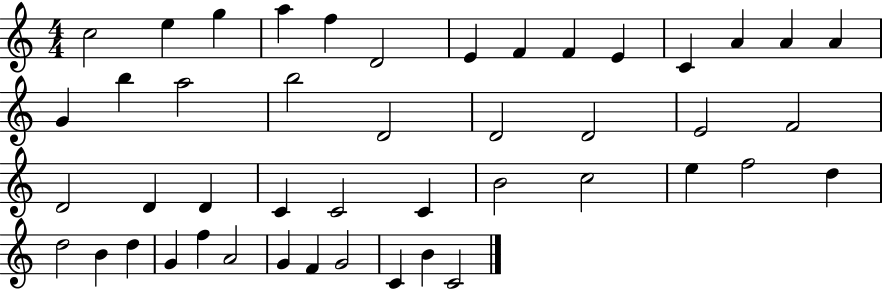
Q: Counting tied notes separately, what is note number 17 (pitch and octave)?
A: A5